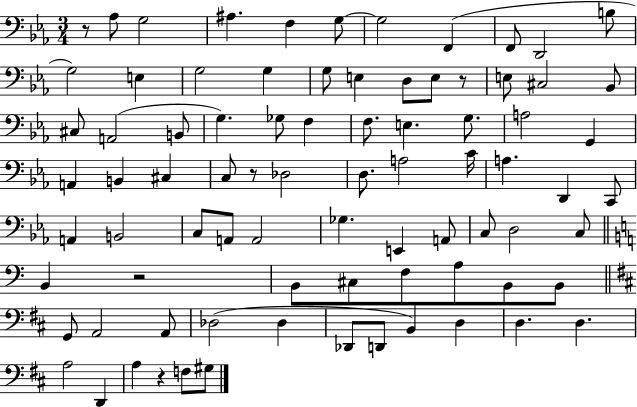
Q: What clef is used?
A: bass